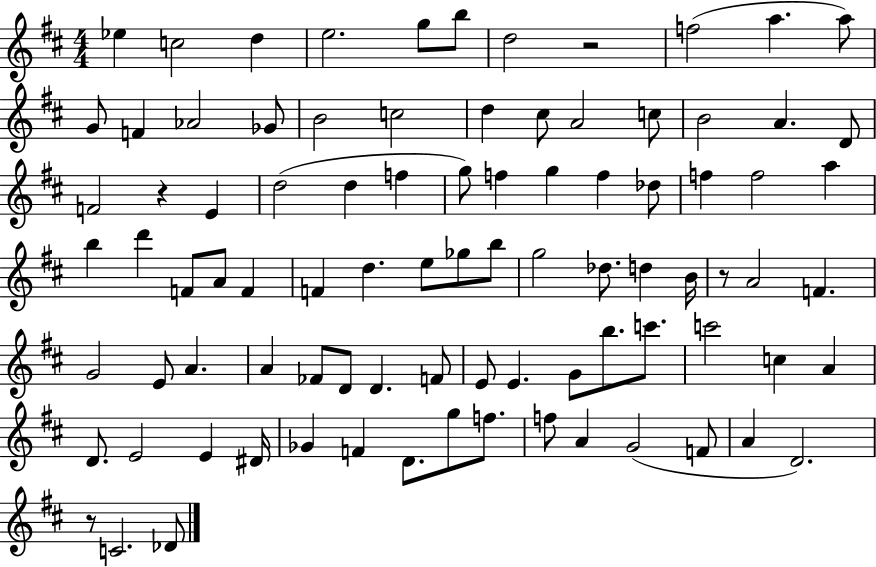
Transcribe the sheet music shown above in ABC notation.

X:1
T:
M:4/4
L:1/8
K:D
_e2 =c4 d2 | e6 g b | d4 z4 | (=f4 a3 a) |
G =F2 _A4 _G | B4 =c4 | d2 c A4 =c | B4 A3 D |
=F4 z2 E2 | (d4 d2 =f2 | g) =f2 g2 =f2 _d | =f2 =f4 a2 |
b2 d'2 =F A =F2 | =F2 d3 e _g b | g4 _d3/2 =d2 B/2 | z A4 =F3 |
G4 E A3 | A2 _F D D3 =F | E E3 G b3/2 =c'3/2 | =c'4 =c2 A2 |
D3/2 E4 E2 ^D/2 | _G2 =F2 D3/2 =g =f3/2 | =f A2 (G4 =F | A2 D6) |
z =C6 _D |]